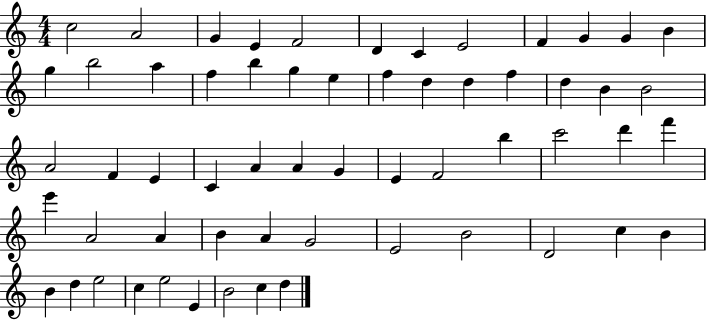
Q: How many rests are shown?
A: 0